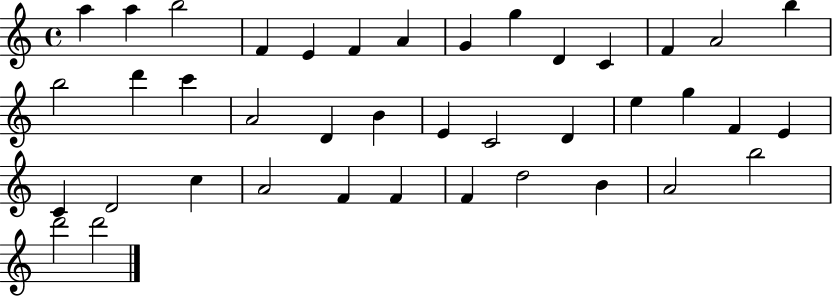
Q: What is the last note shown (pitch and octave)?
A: D6